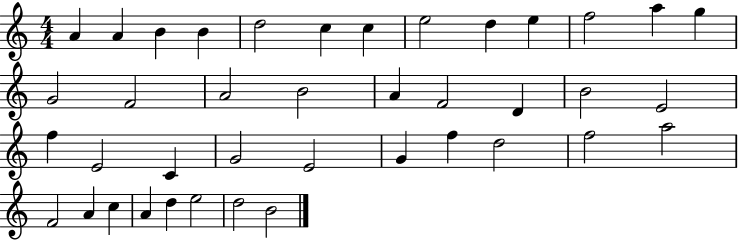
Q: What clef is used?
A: treble